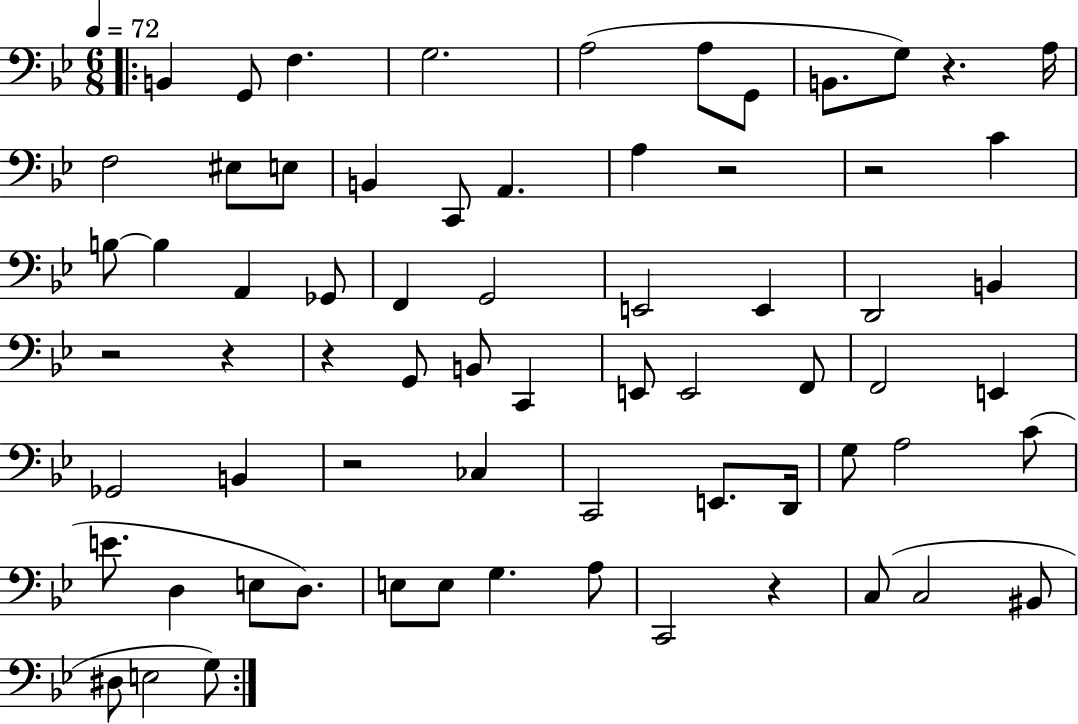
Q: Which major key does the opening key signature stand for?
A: Bb major